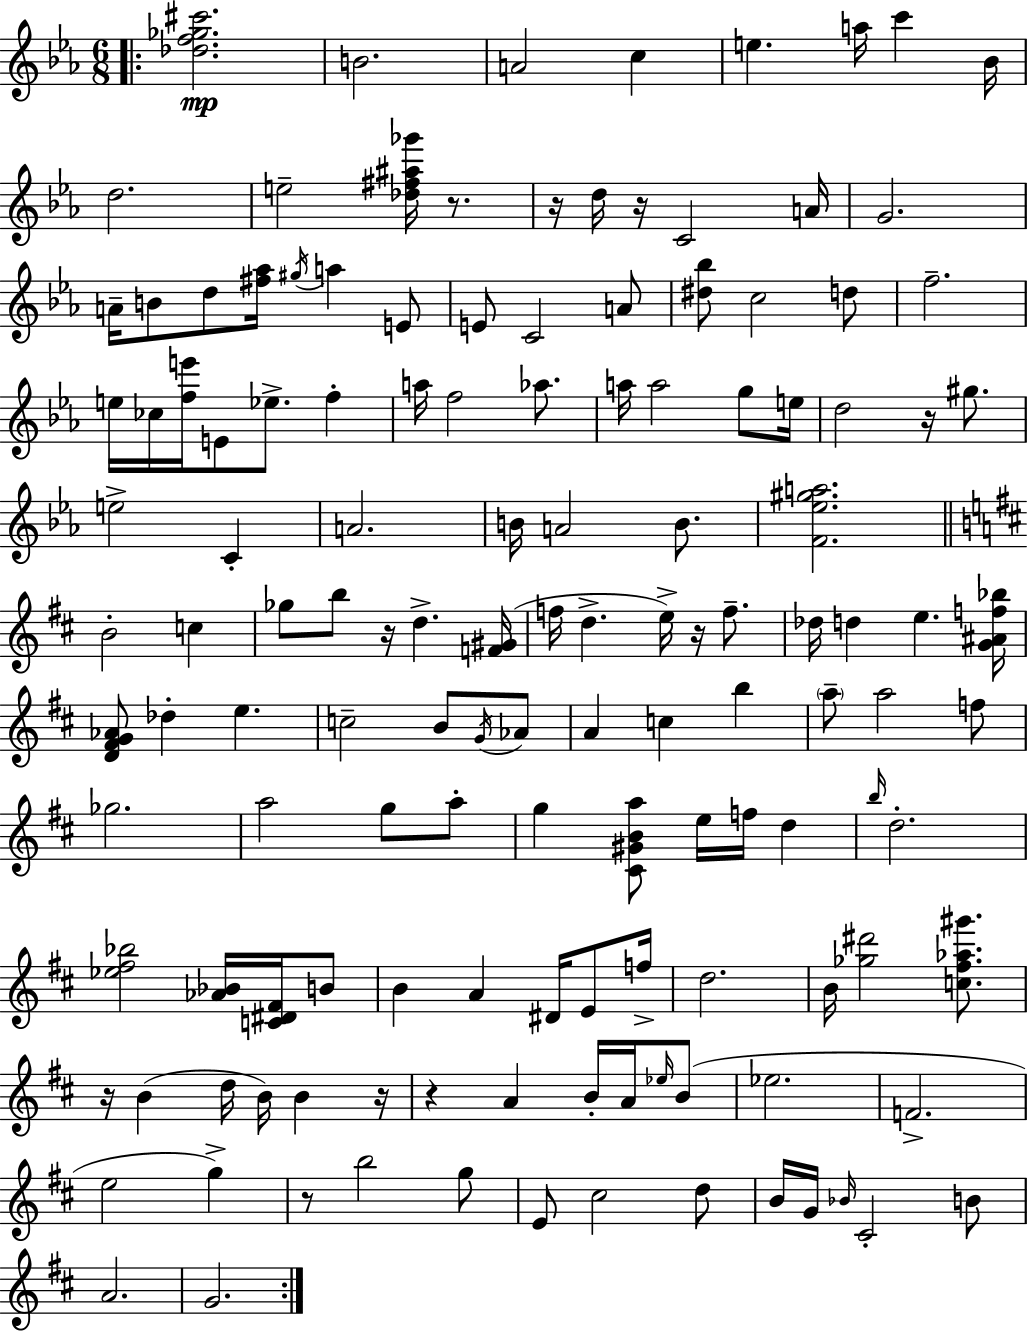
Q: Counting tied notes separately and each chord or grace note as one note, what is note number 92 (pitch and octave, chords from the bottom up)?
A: [C4,D#4,F#4]